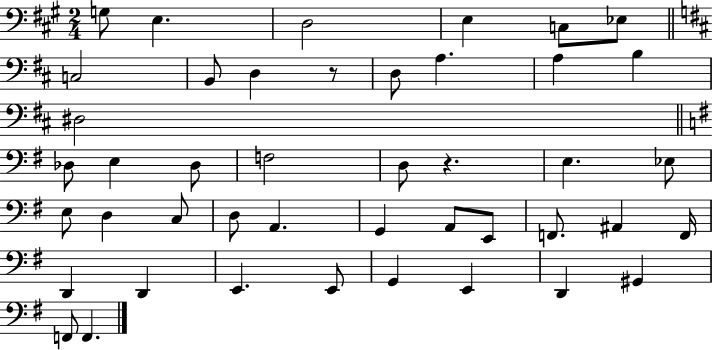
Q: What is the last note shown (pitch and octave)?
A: F2